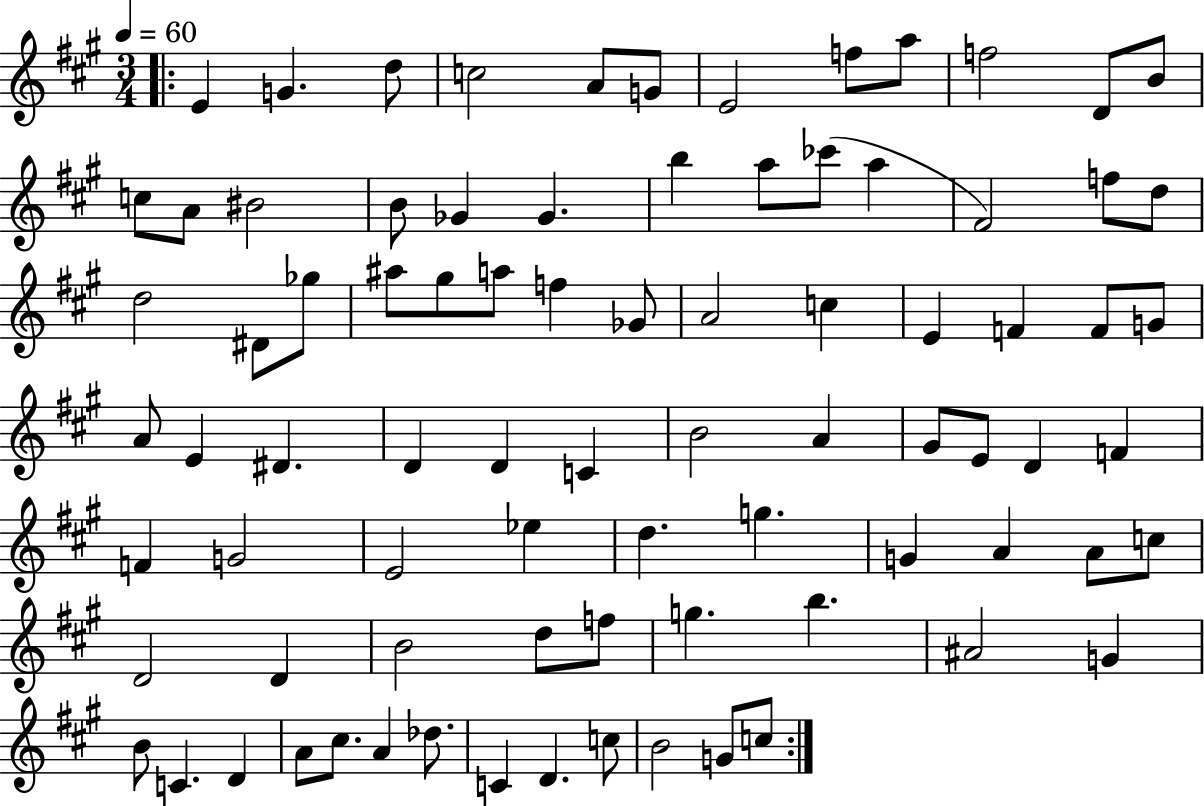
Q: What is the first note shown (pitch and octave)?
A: E4